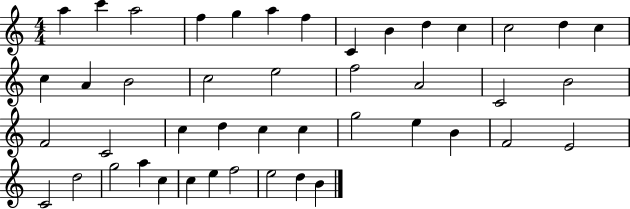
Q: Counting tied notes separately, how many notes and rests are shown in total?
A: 45